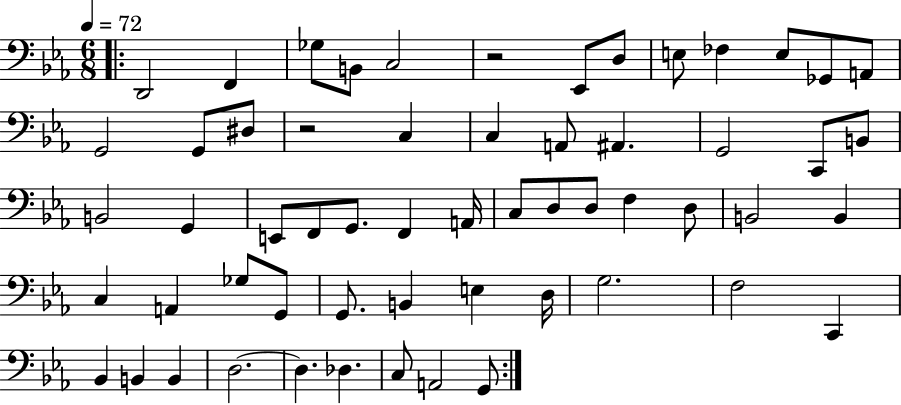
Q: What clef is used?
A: bass